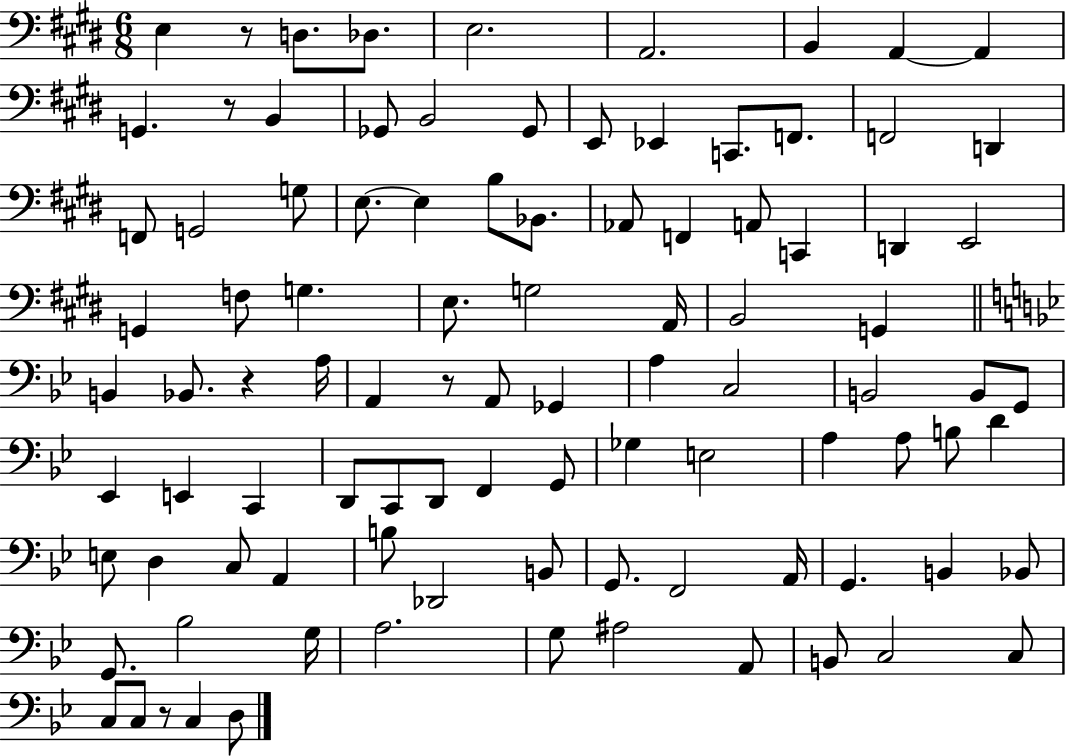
E3/q R/e D3/e. Db3/e. E3/h. A2/h. B2/q A2/q A2/q G2/q. R/e B2/q Gb2/e B2/h Gb2/e E2/e Eb2/q C2/e. F2/e. F2/h D2/q F2/e G2/h G3/e E3/e. E3/q B3/e Bb2/e. Ab2/e F2/q A2/e C2/q D2/q E2/h G2/q F3/e G3/q. E3/e. G3/h A2/s B2/h G2/q B2/q Bb2/e. R/q A3/s A2/q R/e A2/e Gb2/q A3/q C3/h B2/h B2/e G2/e Eb2/q E2/q C2/q D2/e C2/e D2/e F2/q G2/e Gb3/q E3/h A3/q A3/e B3/e D4/q E3/e D3/q C3/e A2/q B3/e Db2/h B2/e G2/e. F2/h A2/s G2/q. B2/q Bb2/e G2/e. Bb3/h G3/s A3/h. G3/e A#3/h A2/e B2/e C3/h C3/e C3/e C3/e R/e C3/q D3/e